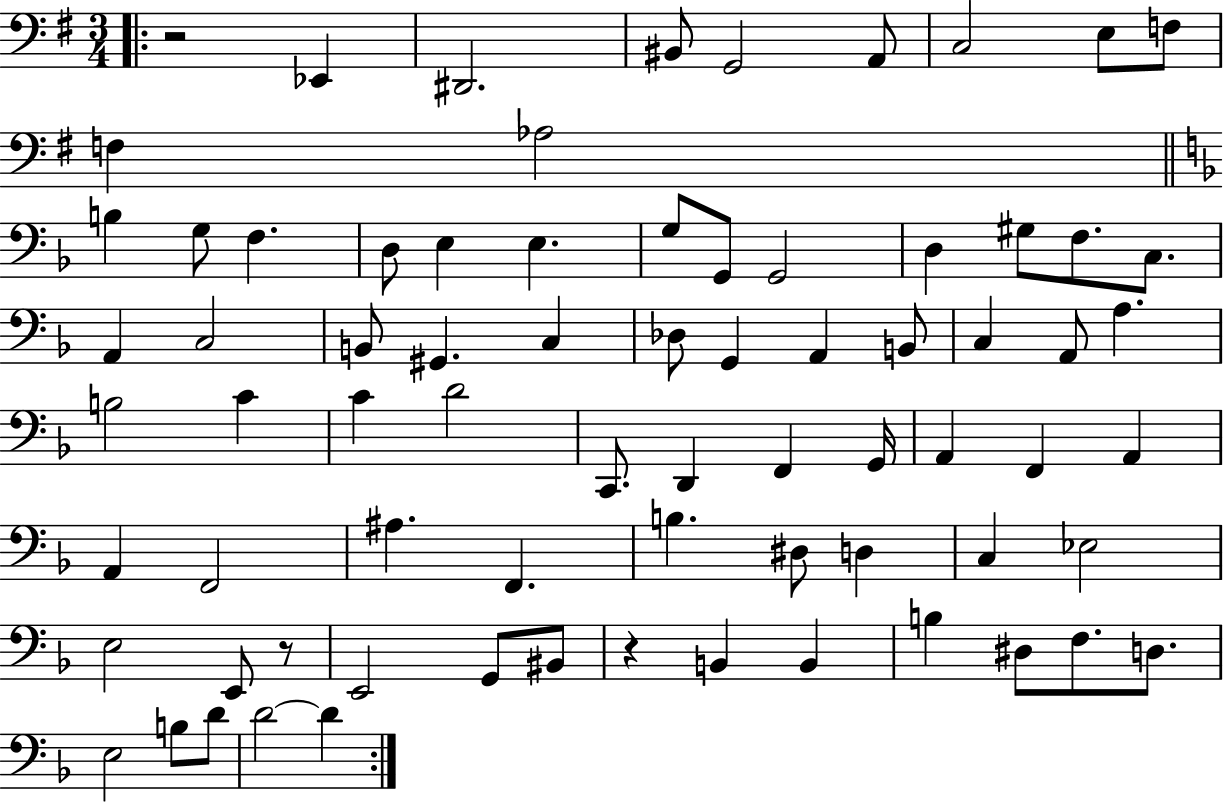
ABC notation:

X:1
T:
M:3/4
L:1/8
K:G clef=bass
|: z4 _E,,2 | ^D,,6 | ^B,, G,,4 A,, | C,4 E, =F, |
=F,2 _A,4 ||
K:Dm clef=bass
=B,2 G, F,3 | D, E,2 E,3 | G, G,, G,,4 | D,2 ^G, F,3/2 C,3/2 |
A,,2 C,4 | =B,, ^G,,3 C,2 | _D, G,,2 A,,2 =B,, | C,2 A,, A,3 |
=B,4 C2 | C2 D4 | C,,3/2 D,,2 F,,2 G,,/2 | A,,2 F,,2 A,,2 |
A,,2 F,,4 | ^A,3 F,,3 | =B,3 ^D, =D,2 | C,2 _E,4 |
E,4 E,, z | E,,4 G,, ^B,, | z2 =B,,2 =B,,2 | =B,2 ^D, F,3/2 =D,3/2 |
E,4 =B, D | D4- D2 :|